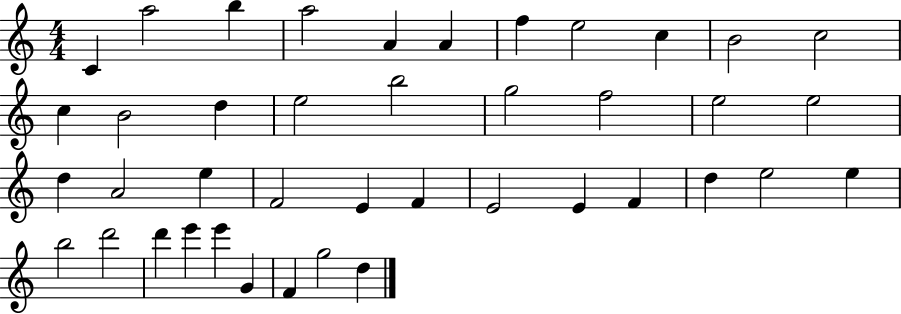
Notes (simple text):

C4/q A5/h B5/q A5/h A4/q A4/q F5/q E5/h C5/q B4/h C5/h C5/q B4/h D5/q E5/h B5/h G5/h F5/h E5/h E5/h D5/q A4/h E5/q F4/h E4/q F4/q E4/h E4/q F4/q D5/q E5/h E5/q B5/h D6/h D6/q E6/q E6/q G4/q F4/q G5/h D5/q